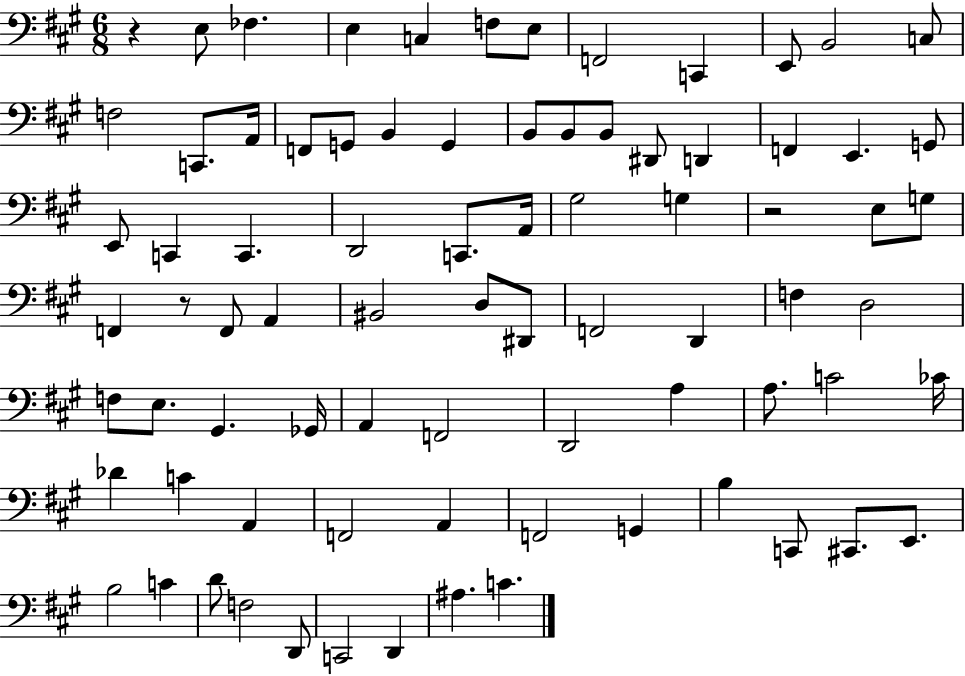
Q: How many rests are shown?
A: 3